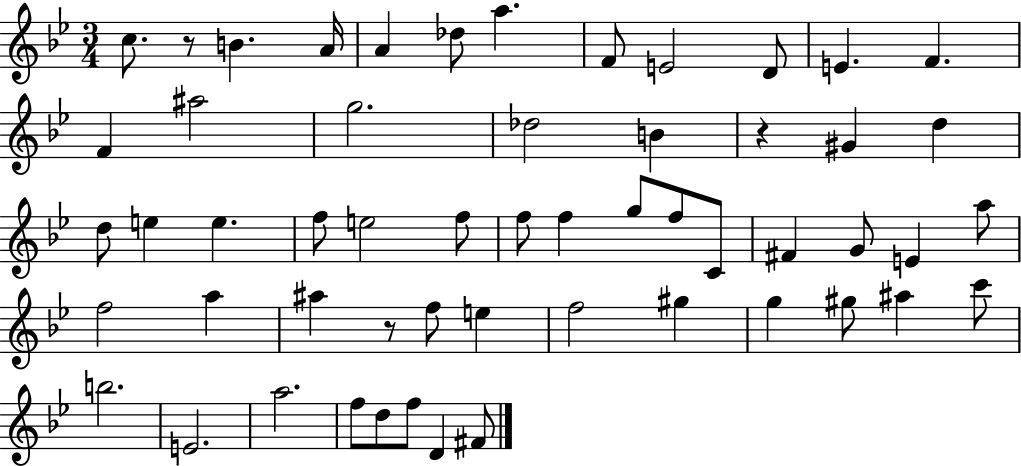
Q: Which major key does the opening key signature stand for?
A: Bb major